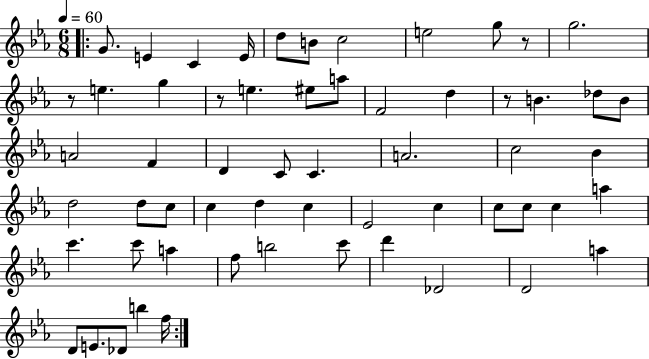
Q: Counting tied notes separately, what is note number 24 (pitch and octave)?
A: C4